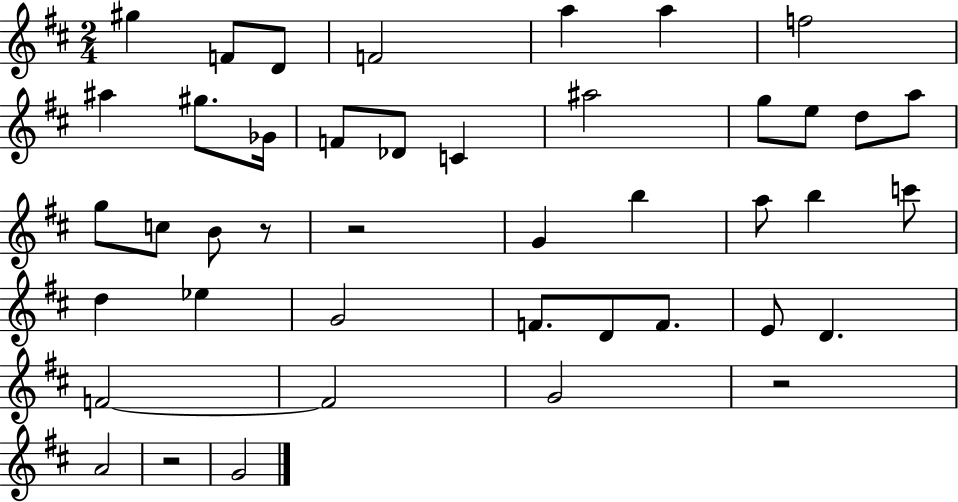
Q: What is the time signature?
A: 2/4